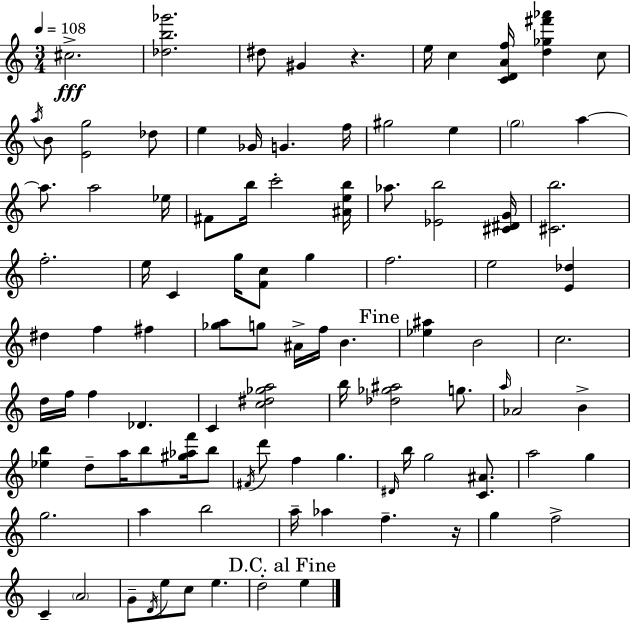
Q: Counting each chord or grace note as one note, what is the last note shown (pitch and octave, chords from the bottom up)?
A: E5